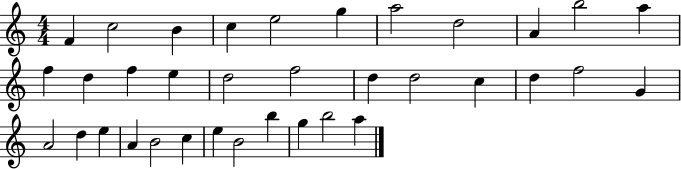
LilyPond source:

{
  \clef treble
  \numericTimeSignature
  \time 4/4
  \key c \major
  f'4 c''2 b'4 | c''4 e''2 g''4 | a''2 d''2 | a'4 b''2 a''4 | \break f''4 d''4 f''4 e''4 | d''2 f''2 | d''4 d''2 c''4 | d''4 f''2 g'4 | \break a'2 d''4 e''4 | a'4 b'2 c''4 | e''4 b'2 b''4 | g''4 b''2 a''4 | \break \bar "|."
}